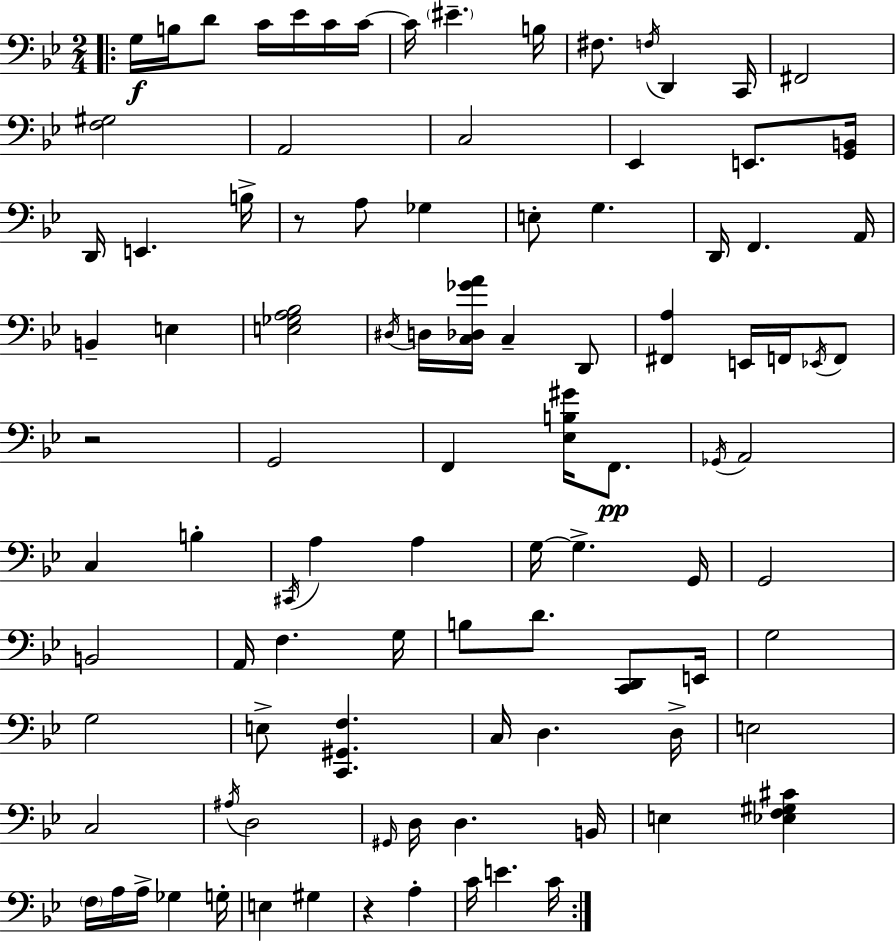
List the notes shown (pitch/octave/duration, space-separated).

G3/s B3/s D4/e C4/s Eb4/s C4/s C4/s C4/s E#4/q. B3/s F#3/e. {F3/s} D2/q C2/s F#2/h [F3,G#3]/h A2/h C3/h Eb2/q E2/e. [G2,B2]/s D2/s E2/q. B3/s R/e A3/e Gb3/q E3/e G3/q. D2/s F2/q. A2/s B2/q E3/q [E3,Gb3,A3,Bb3]/h {D#3/s} D3/s [C3,Db3,Gb4,A4]/s C3/q D2/e [F#2,A3]/q E2/s F2/s {Eb2/s} F2/e R/h G2/h F2/q [Eb3,B3,G#4]/s F2/e. {Gb2/s} A2/h C3/q B3/q {C#2/s} A3/q A3/q G3/s G3/q. G2/s G2/h B2/h A2/s F3/q. G3/s B3/e D4/e. [C2,D2]/e E2/s G3/h G3/h E3/e [C2,G#2,F3]/q. C3/s D3/q. D3/s E3/h C3/h {A#3/s} D3/h {G#2/s} D3/s D3/q. B2/s E3/q [Eb3,F3,G#3,C#4]/q F3/s A3/s A3/s Gb3/q G3/s E3/q G#3/q R/q A3/q C4/s E4/q. C4/s